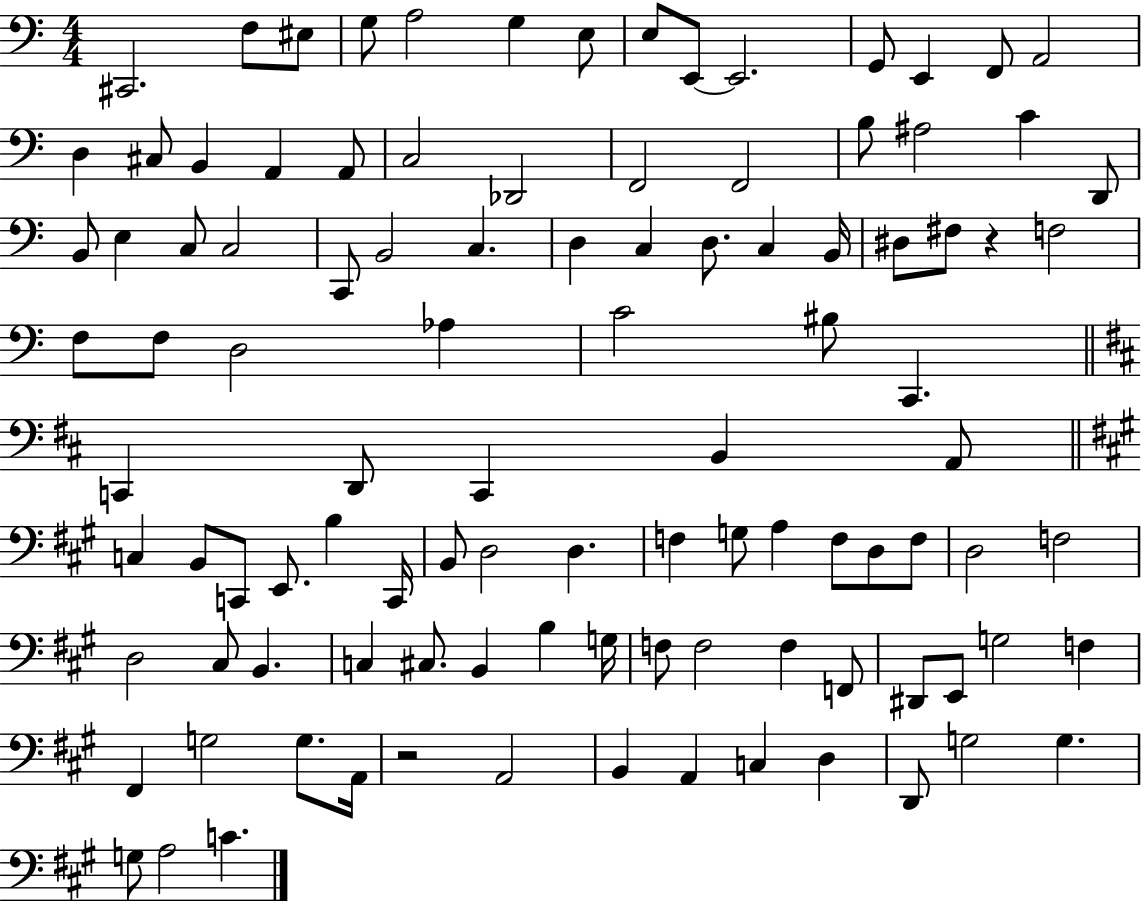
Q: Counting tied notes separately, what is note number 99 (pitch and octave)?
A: G3